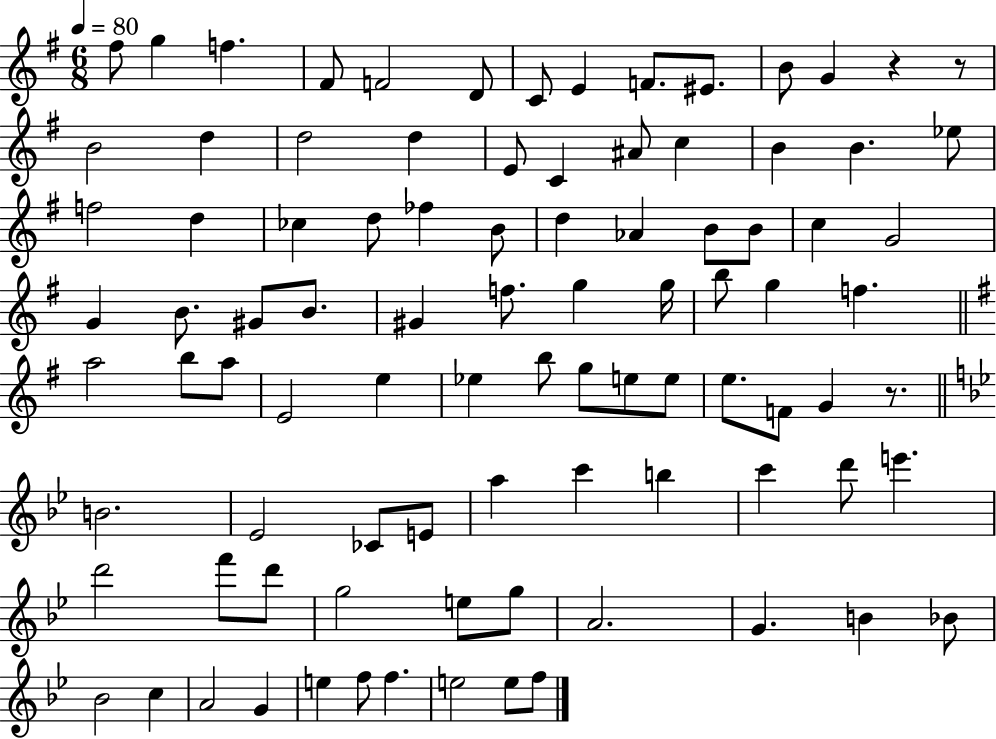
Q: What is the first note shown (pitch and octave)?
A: F#5